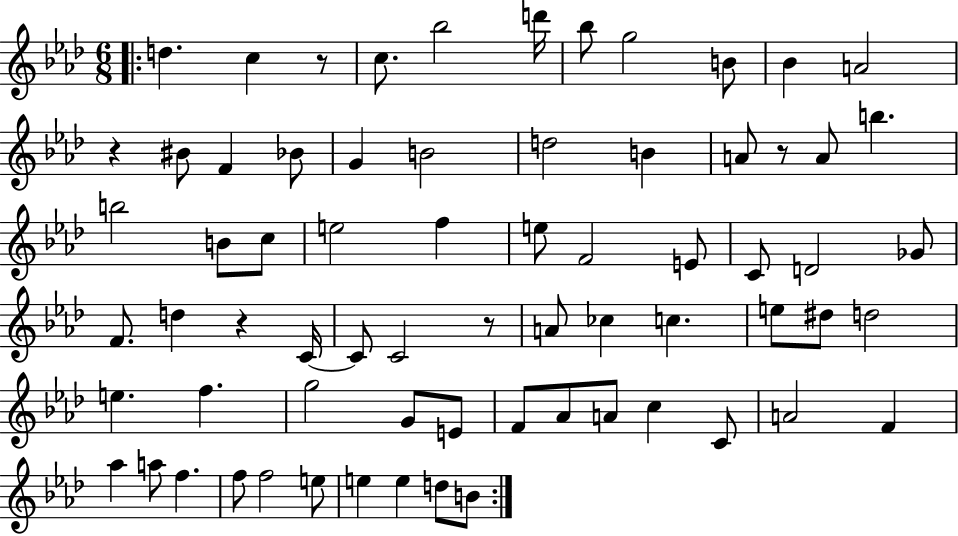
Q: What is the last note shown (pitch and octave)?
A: B4